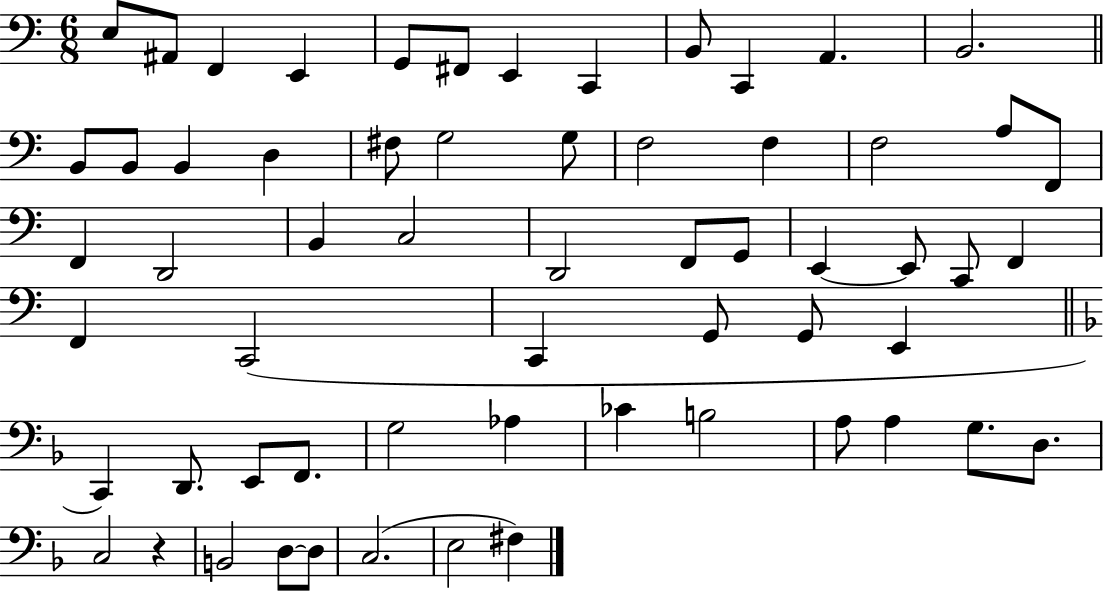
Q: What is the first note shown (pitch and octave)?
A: E3